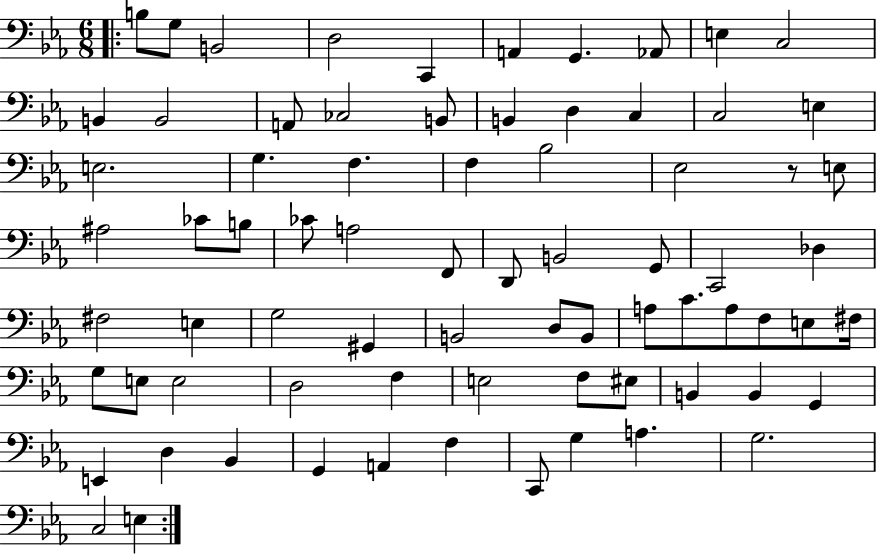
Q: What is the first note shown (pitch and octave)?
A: B3